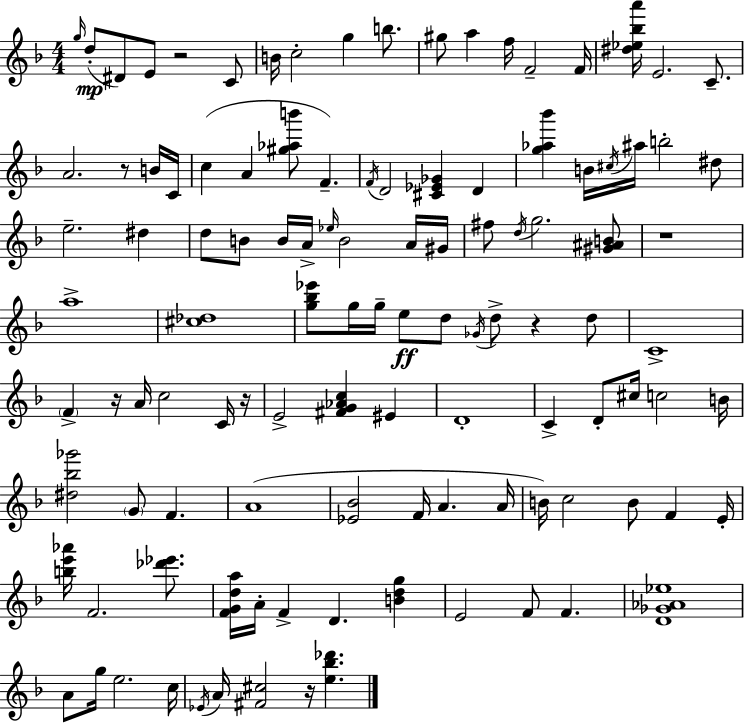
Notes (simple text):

{G5/s} D5/e D#4/e E4/e R/h C4/e B4/s C5/h G5/q B5/e. G#5/e A5/q F5/s F4/h F4/s [D#5,Eb5,Bb5,A6]/s E4/h. C4/e. A4/h. R/e B4/s C4/s C5/q A4/q [G#5,Ab5,B6]/e F4/q. {F4/s} D4/h [C#4,Eb4,Gb4]/q D4/q [G5,Ab5,Bb6]/q B4/s {C#5/s} A#5/s B5/h D#5/e E5/h. D#5/q D5/e B4/e B4/s A4/s {Eb5/s} B4/h A4/s G#4/s F#5/e {D5/s} G5/h. [G#4,A#4,B4]/e R/w A5/w [C#5,Db5]/w [G5,Bb5,Eb6]/e G5/s G5/s E5/e D5/e {Gb4/s} D5/e R/q D5/e C4/w F4/q R/s A4/s C5/h C4/s R/s E4/h [F#4,G4,Ab4,C5]/q E#4/q D4/w C4/q D4/e C#5/s C5/h B4/s [D#5,Bb5,Gb6]/h G4/e F4/q. A4/w [Eb4,Bb4]/h F4/s A4/q. A4/s B4/s C5/h B4/e F4/q E4/s [B5,E6,Ab6]/s F4/h. [Db6,Eb6]/e. [F4,G4,D5,A5]/s A4/s F4/q D4/q. [B4,D5,G5]/q E4/h F4/e F4/q. [D4,Gb4,Ab4,Eb5]/w A4/e G5/s E5/h. C5/s {Eb4/s} A4/s [F#4,C#5]/h R/s [E5,Bb5,Db6]/q.